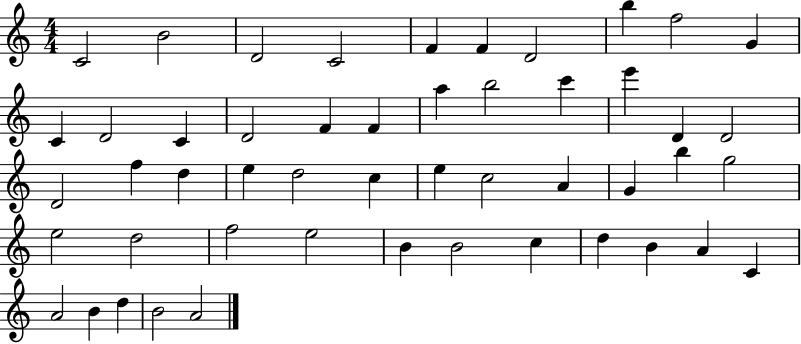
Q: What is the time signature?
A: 4/4